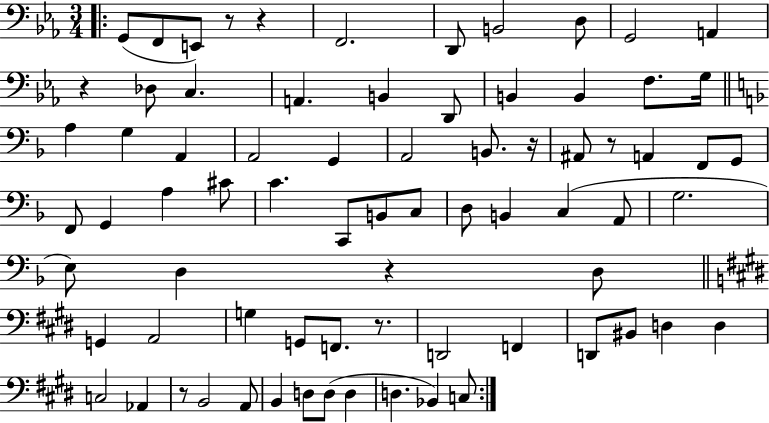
{
  \clef bass
  \numericTimeSignature
  \time 3/4
  \key ees \major
  \repeat volta 2 { \bar ".|:" g,8( f,8 e,8) r8 r4 | f,2. | d,8 b,2 d8 | g,2 a,4 | \break r4 des8 c4. | a,4. b,4 d,8 | b,4 b,4 f8. g16 | \bar "||" \break \key f \major a4 g4 a,4 | a,2 g,4 | a,2 b,8. r16 | ais,8 r8 a,4 f,8 g,8 | \break f,8 g,4 a4 cis'8 | c'4. c,8 b,8 c8 | d8 b,4 c4( a,8 | g2. | \break e8) d4 r4 d8 | \bar "||" \break \key e \major g,4 a,2 | g4 g,8 f,8. r8. | d,2 f,4 | d,8 bis,8 d4 d4 | \break c2 aes,4 | r8 b,2 a,8 | b,4 d8 d8( d4 | d4. bes,4) c8 | \break }
}